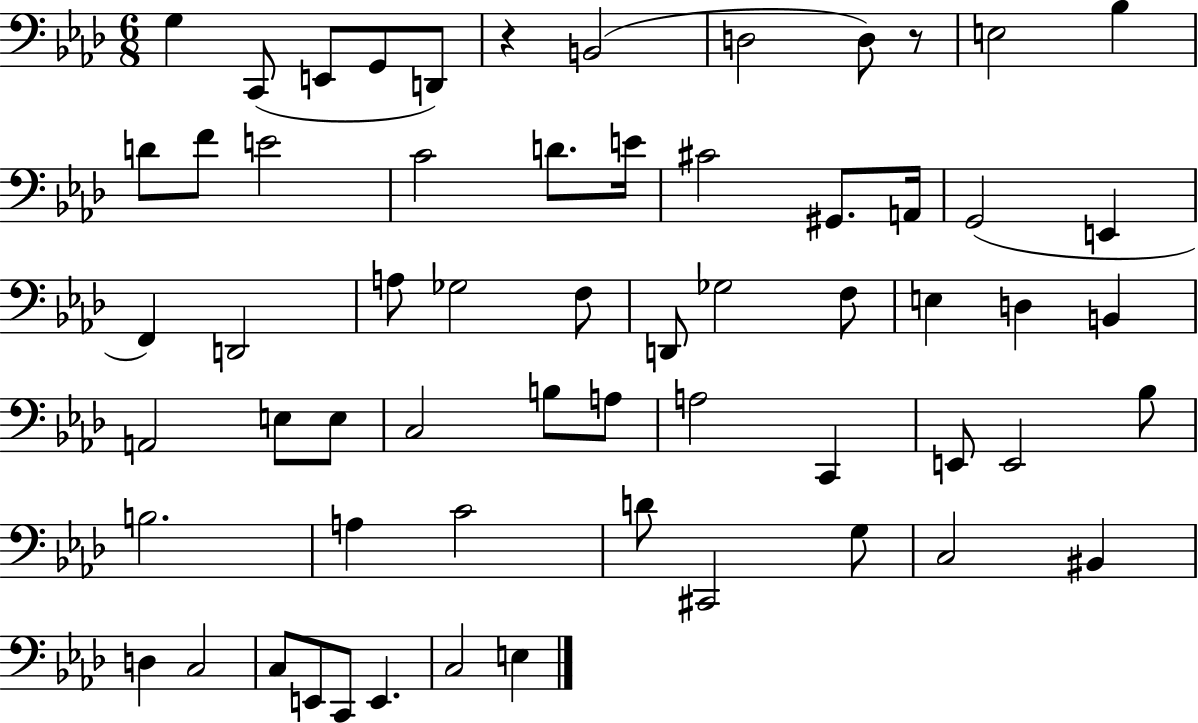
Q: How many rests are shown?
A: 2